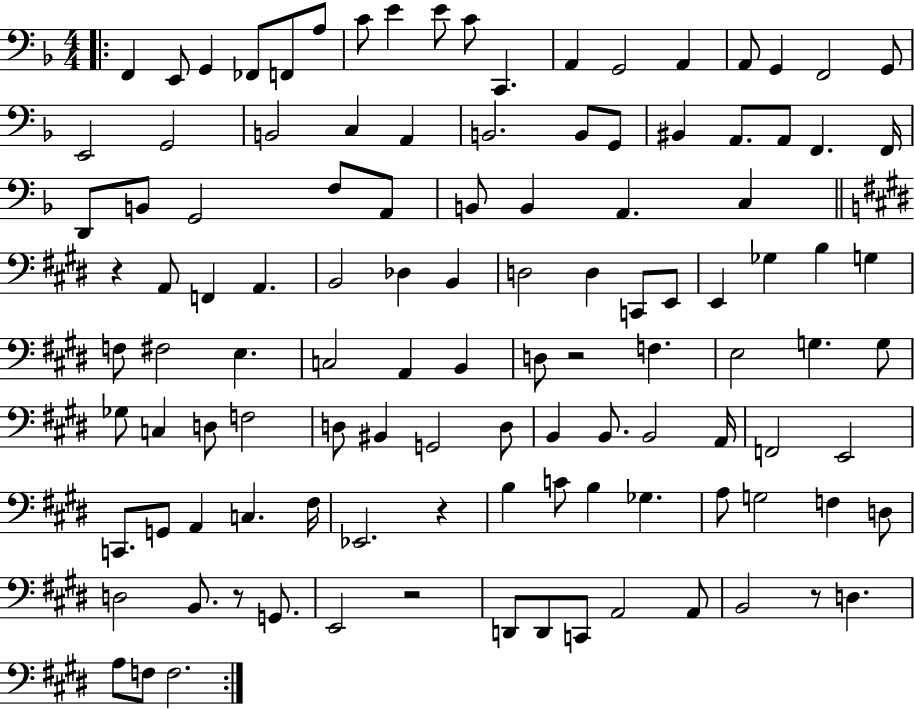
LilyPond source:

{
  \clef bass
  \numericTimeSignature
  \time 4/4
  \key f \major
  \repeat volta 2 { \bar ".|:" f,4 e,8 g,4 fes,8 f,8 a8 | c'8 e'4 e'8 c'8 c,4. | a,4 g,2 a,4 | a,8 g,4 f,2 g,8 | \break e,2 g,2 | b,2 c4 a,4 | b,2. b,8 g,8 | bis,4 a,8. a,8 f,4. f,16 | \break d,8 b,8 g,2 f8 a,8 | b,8 b,4 a,4. c4 | \bar "||" \break \key e \major r4 a,8 f,4 a,4. | b,2 des4 b,4 | d2 d4 c,8 e,8 | e,4 ges4 b4 g4 | \break f8 fis2 e4. | c2 a,4 b,4 | d8 r2 f4. | e2 g4. g8 | \break ges8 c4 d8 f2 | d8 bis,4 g,2 d8 | b,4 b,8. b,2 a,16 | f,2 e,2 | \break c,8. g,8 a,4 c4. fis16 | ees,2. r4 | b4 c'8 b4 ges4. | a8 g2 f4 d8 | \break d2 b,8. r8 g,8. | e,2 r2 | d,8 d,8 c,8 a,2 a,8 | b,2 r8 d4. | \break a8 f8 f2. | }
}